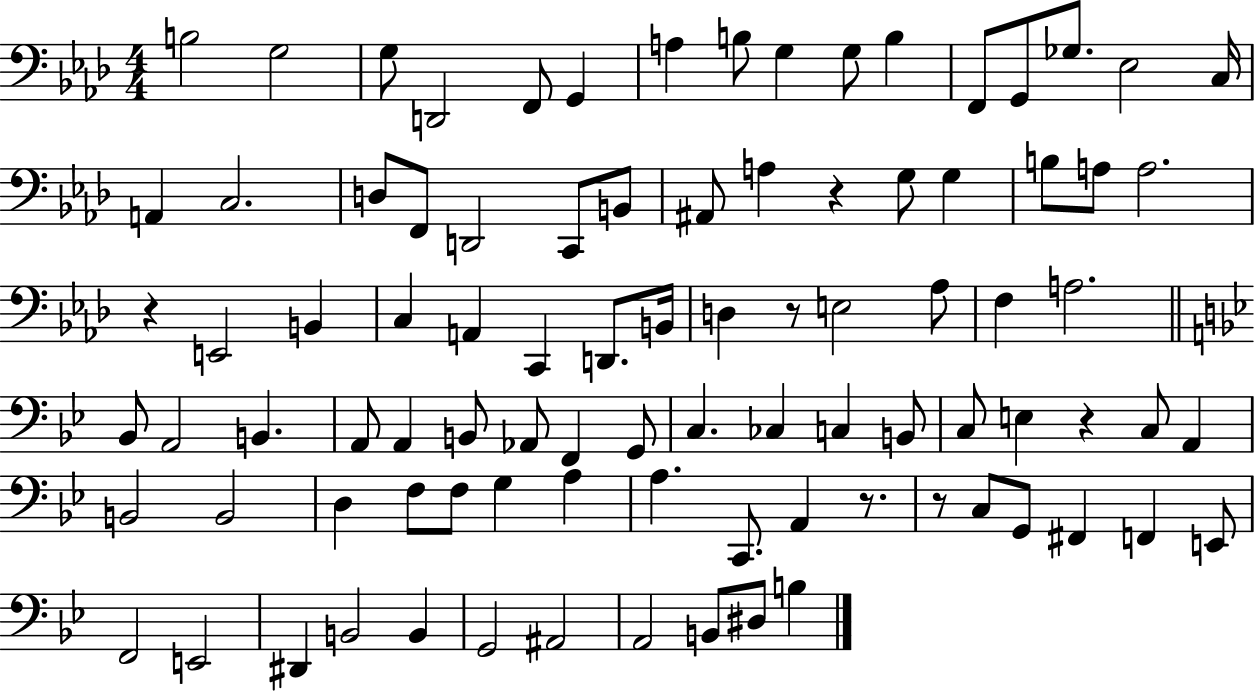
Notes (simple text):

B3/h G3/h G3/e D2/h F2/e G2/q A3/q B3/e G3/q G3/e B3/q F2/e G2/e Gb3/e. Eb3/h C3/s A2/q C3/h. D3/e F2/e D2/h C2/e B2/e A#2/e A3/q R/q G3/e G3/q B3/e A3/e A3/h. R/q E2/h B2/q C3/q A2/q C2/q D2/e. B2/s D3/q R/e E3/h Ab3/e F3/q A3/h. Bb2/e A2/h B2/q. A2/e A2/q B2/e Ab2/e F2/q G2/e C3/q. Cb3/q C3/q B2/e C3/e E3/q R/q C3/e A2/q B2/h B2/h D3/q F3/e F3/e G3/q A3/q A3/q. C2/e. A2/q R/e. R/e C3/e G2/e F#2/q F2/q E2/e F2/h E2/h D#2/q B2/h B2/q G2/h A#2/h A2/h B2/e D#3/e B3/q